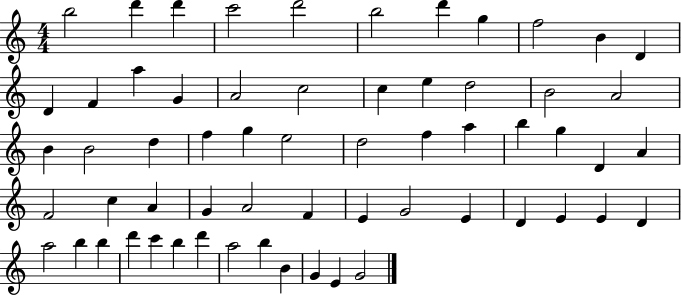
B5/h D6/q D6/q C6/h D6/h B5/h D6/q G5/q F5/h B4/q D4/q D4/q F4/q A5/q G4/q A4/h C5/h C5/q E5/q D5/h B4/h A4/h B4/q B4/h D5/q F5/q G5/q E5/h D5/h F5/q A5/q B5/q G5/q D4/q A4/q F4/h C5/q A4/q G4/q A4/h F4/q E4/q G4/h E4/q D4/q E4/q E4/q D4/q A5/h B5/q B5/q D6/q C6/q B5/q D6/q A5/h B5/q B4/q G4/q E4/q G4/h